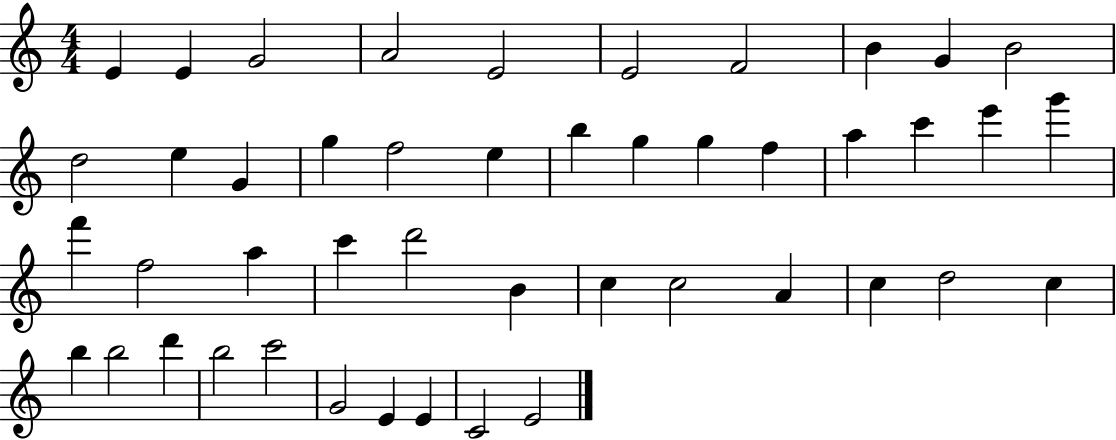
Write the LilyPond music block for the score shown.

{
  \clef treble
  \numericTimeSignature
  \time 4/4
  \key c \major
  e'4 e'4 g'2 | a'2 e'2 | e'2 f'2 | b'4 g'4 b'2 | \break d''2 e''4 g'4 | g''4 f''2 e''4 | b''4 g''4 g''4 f''4 | a''4 c'''4 e'''4 g'''4 | \break f'''4 f''2 a''4 | c'''4 d'''2 b'4 | c''4 c''2 a'4 | c''4 d''2 c''4 | \break b''4 b''2 d'''4 | b''2 c'''2 | g'2 e'4 e'4 | c'2 e'2 | \break \bar "|."
}